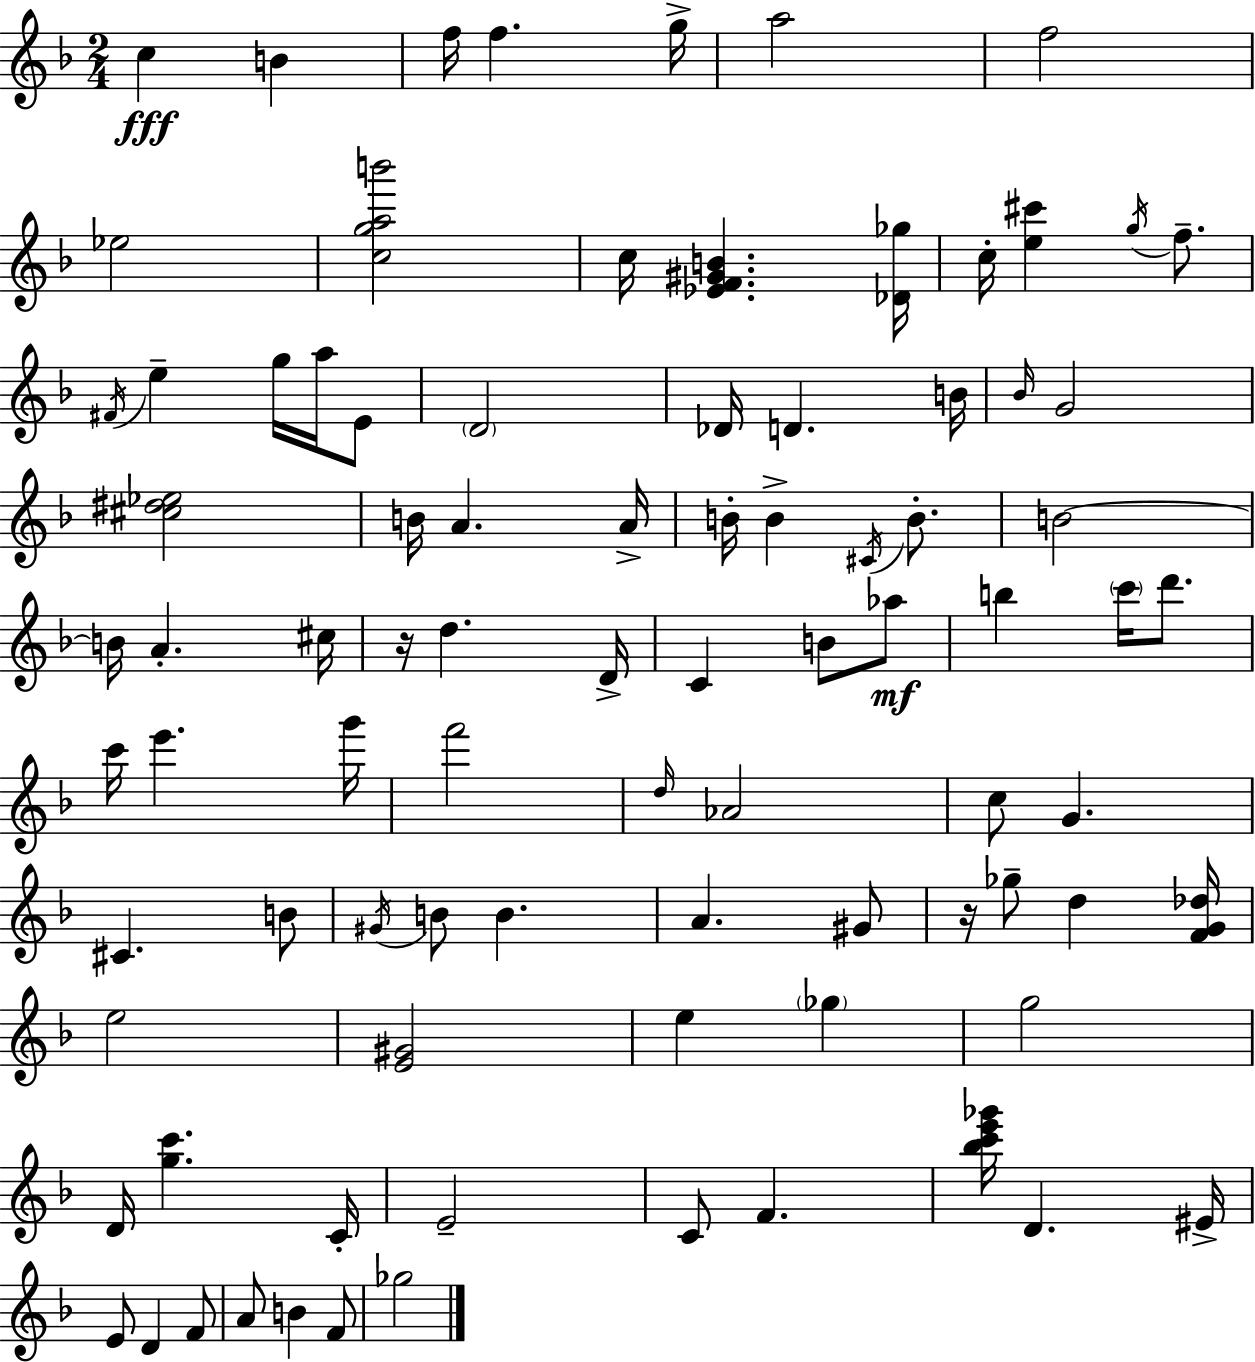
{
  \clef treble
  \numericTimeSignature
  \time 2/4
  \key d \minor
  c''4\fff b'4 | f''16 f''4. g''16-> | a''2 | f''2 | \break ees''2 | <c'' g'' a'' b'''>2 | c''16 <ees' f' gis' b'>4. <des' ges''>16 | c''16-. <e'' cis'''>4 \acciaccatura { g''16 } f''8.-- | \break \acciaccatura { fis'16 } e''4-- g''16 a''16 e'8 | \parenthesize d'2 | des'16 d'4. b'16 | \grace { bes'16 } g'2 | \break <cis'' dis'' ees''>2 | b'16 a'4. a'16-> | b'16-. b'4-> \acciaccatura { cis'16 } b'8.-. | b'2~ | \break b'16 a'4.-. cis''16 | r16 d''4. d'16-> | c'4 b'8 aes''8\mf | b''4 \parenthesize c'''16 d'''8. | \break c'''16 e'''4. g'''16 | f'''2 | \grace { d''16 } aes'2 | c''8 g'4. | \break cis'4. b'8 | \acciaccatura { gis'16 } b'8 b'4. | a'4. gis'8 | r16 ges''8-- d''4 <f' g' des''>16 | \break e''2 | <e' gis'>2 | e''4 \parenthesize ges''4 | g''2 | \break d'16 <g'' c'''>4. c'16-. | e'2-- | c'8 f'4. | <bes'' c''' e''' ges'''>16 d'4. eis'16-> | \break e'8 d'4 f'8 | a'8 b'4 f'8 | ges''2 | \bar "|."
}